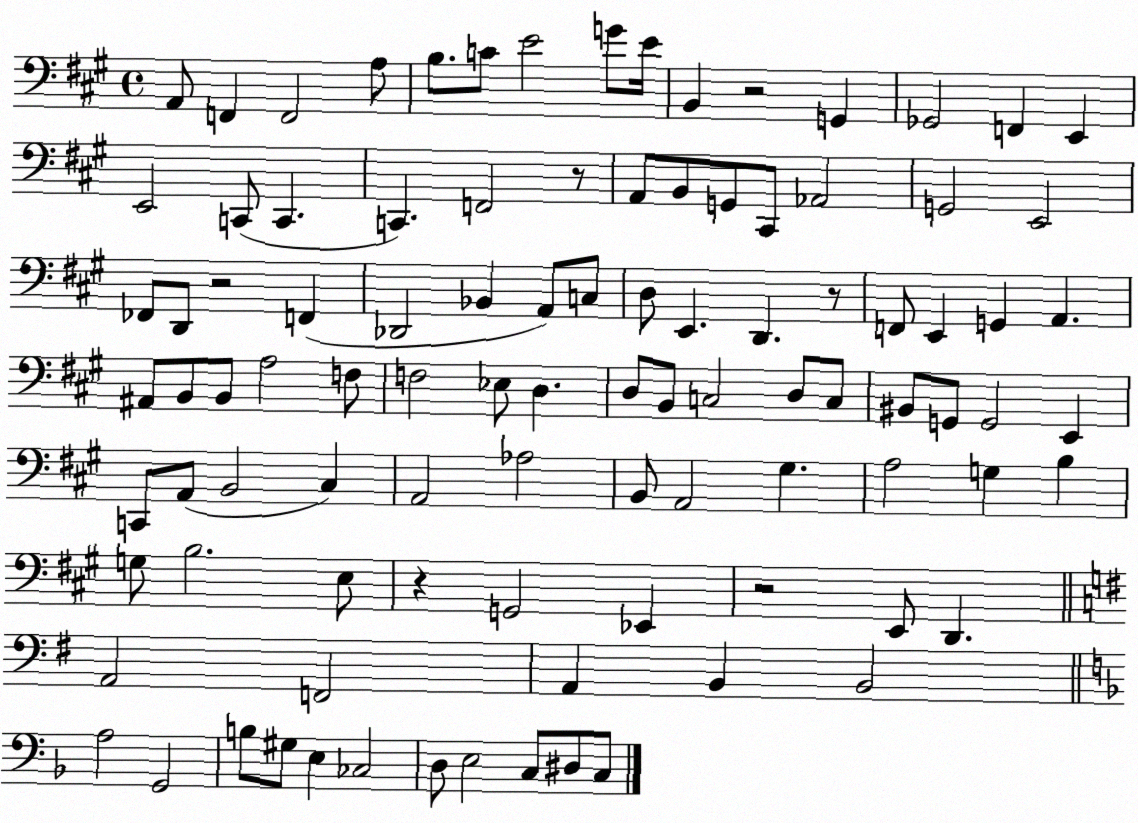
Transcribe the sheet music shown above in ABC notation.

X:1
T:
M:C
L:1/8
K:A clef=bass
A,, =F,,2 =F,,4 A, | B,3/2 =C E4 =G E/2 | B,,2 z4 =G,,2 | _G,,4 =F,,2 E,,2 |
E,,4 (=C,, =C,,3 | =C,,3) =F,,4 z | A,, B,, =G,, C,, _A,,4 | =G,,4 E,,4 |
_F,, D,, z4 (=F,,2 | _D,,4 _B,,2 A,,) =C, | D, E,,3 D,,3 z | =F,, E,,2 =G,,2 A,,3 |
^A,, B,, B,, =A,4 =F, | =F,4 _E, D,3 | D, B,, =C,4 D, =C, | ^B,, =G,, =G,,4 E,,2 |
=C,, (A,, B,,4 ^C,2) | A,,4 _A,4 | B,, A,,4 G,3 | A,4 =G,2 B,2 |
=G, B,6 E, | z2 =G,,4 _E,,2 | z4 E,, D,,3 ||
K:G clef=bass
A,,4 =F,,4 | A,,2 B,,2 B,,4 ||
K:Dm clef=bass
A,4 G,,4 | =B, ^G, E,2 _C,4 | D, E,4 C, ^D, C, |]